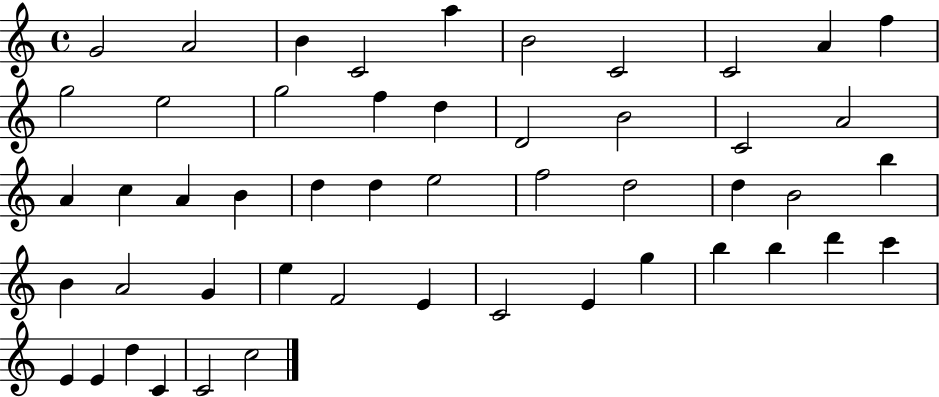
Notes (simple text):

G4/h A4/h B4/q C4/h A5/q B4/h C4/h C4/h A4/q F5/q G5/h E5/h G5/h F5/q D5/q D4/h B4/h C4/h A4/h A4/q C5/q A4/q B4/q D5/q D5/q E5/h F5/h D5/h D5/q B4/h B5/q B4/q A4/h G4/q E5/q F4/h E4/q C4/h E4/q G5/q B5/q B5/q D6/q C6/q E4/q E4/q D5/q C4/q C4/h C5/h